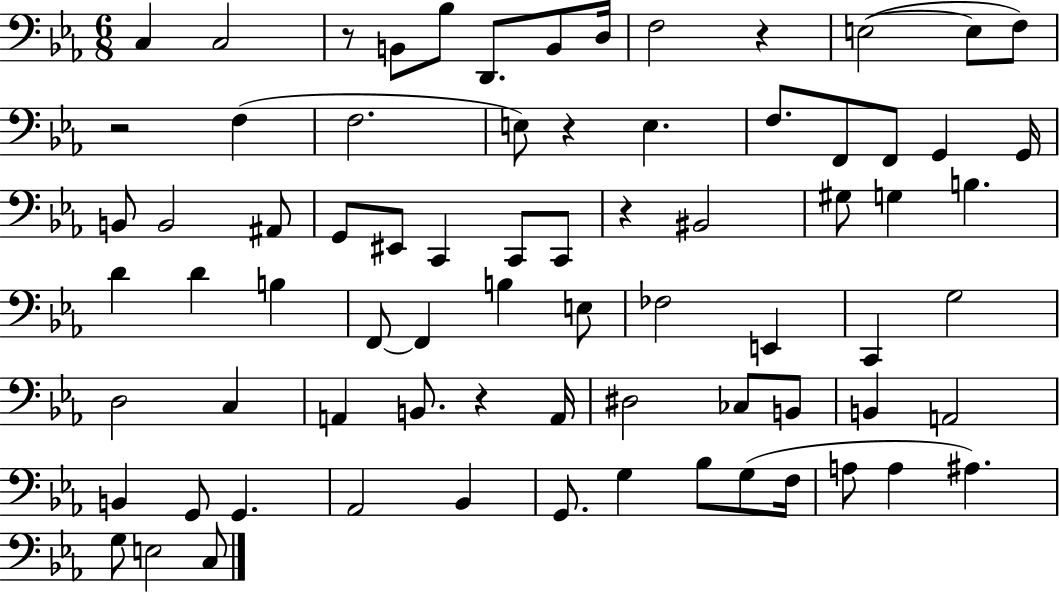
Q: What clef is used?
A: bass